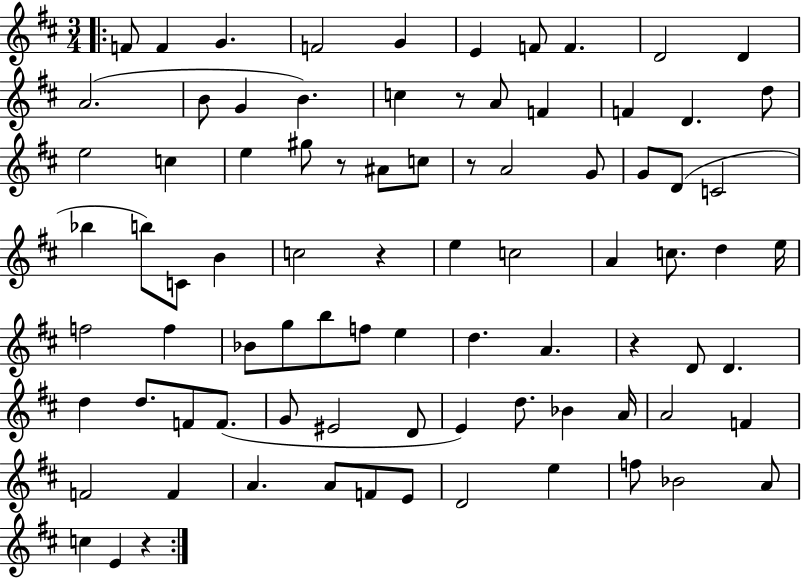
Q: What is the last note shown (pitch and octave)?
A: E4